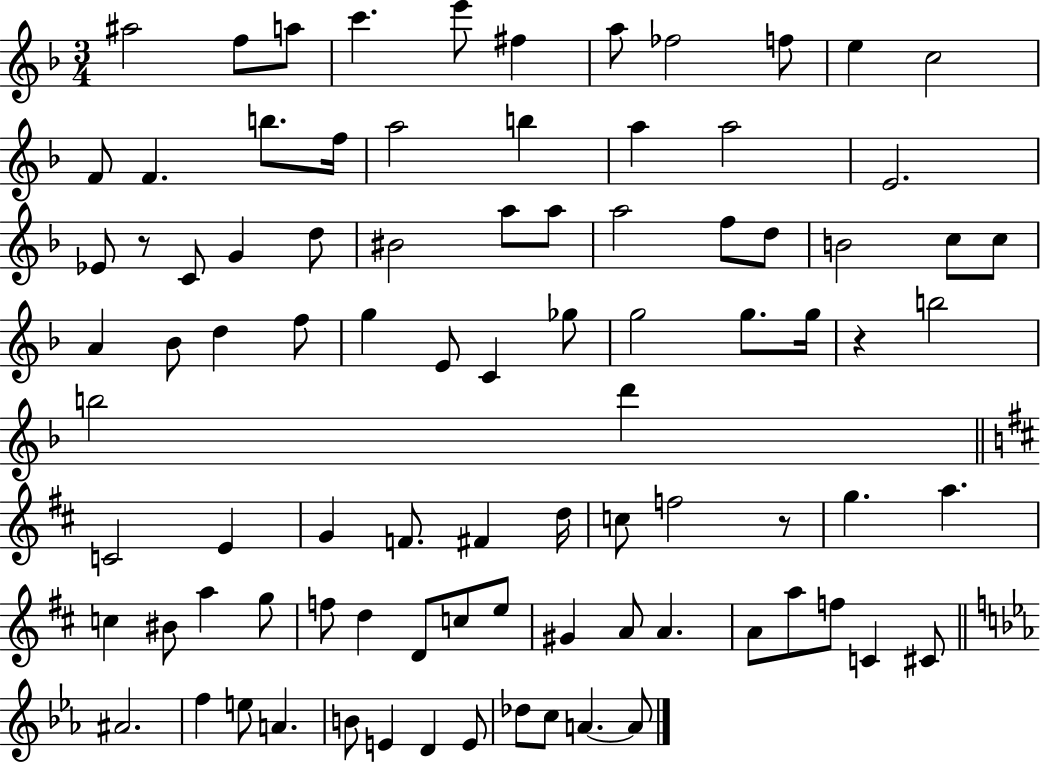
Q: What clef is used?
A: treble